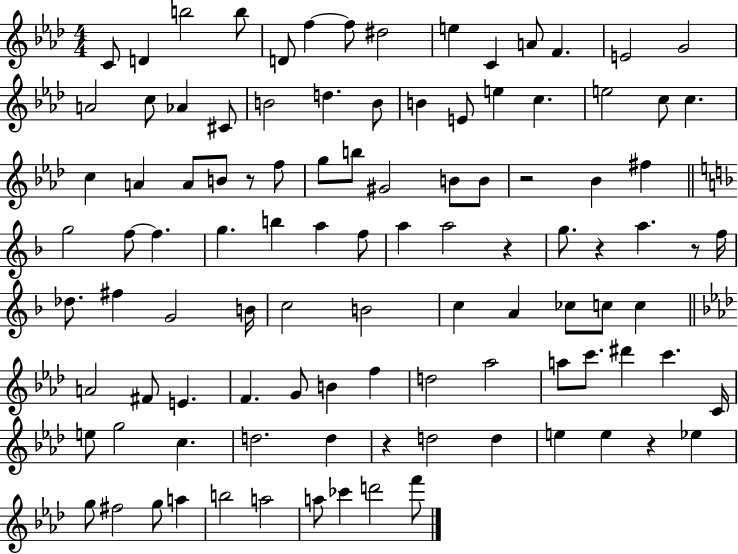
X:1
T:
M:4/4
L:1/8
K:Ab
C =D2 =b4 =b | =D f2- f ^d4 | =e2 C2 =A F3 | =E4 G4 |
=A4 c _A2 ^C | =B4 =d3 =B | =B2 =E =e2 c3 | =e4 c c3 |
c2 =A2 =A =B z f | g =b ^G4 =B =B | z4 B2 ^f2 ||
K:F
g4 f- f3 | g3 =b2 a2 f | a2 a4 z2 | g3/2 z2 a3 z f/2 |
_d3/2 ^f2 G4 =B/2 | c4 =B4 | c2 A2 _c =c =c2 ||
K:Ab
=A4 ^F =E3 | F3 G =B2 f2 | =d4 a4 | =a c'3/2 ^d'2 c'3 C/2 |
=e g4 c3 | =d6 =d2 | z2 =d4 =d2 | =e2 =e2 z2 _e2 |
g ^f4 g =a2 | =b4 =a4 | =a _c'2 =d'4 f' |]